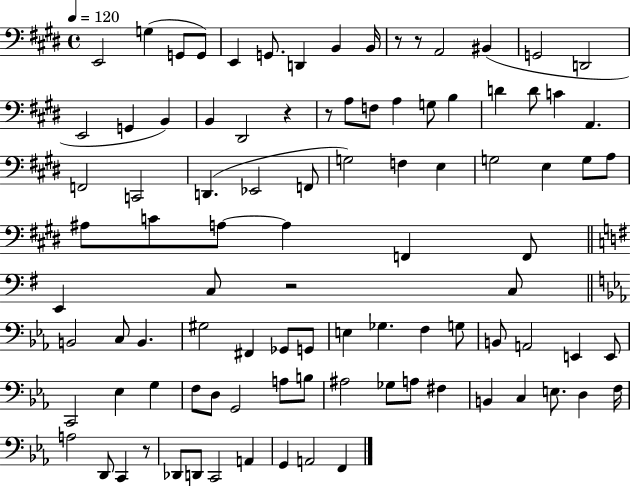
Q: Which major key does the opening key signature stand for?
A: E major